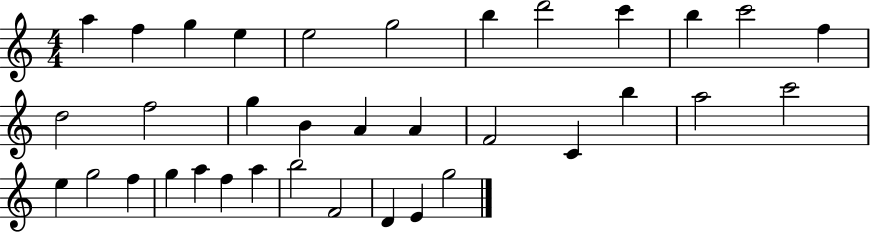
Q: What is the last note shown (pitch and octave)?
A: G5